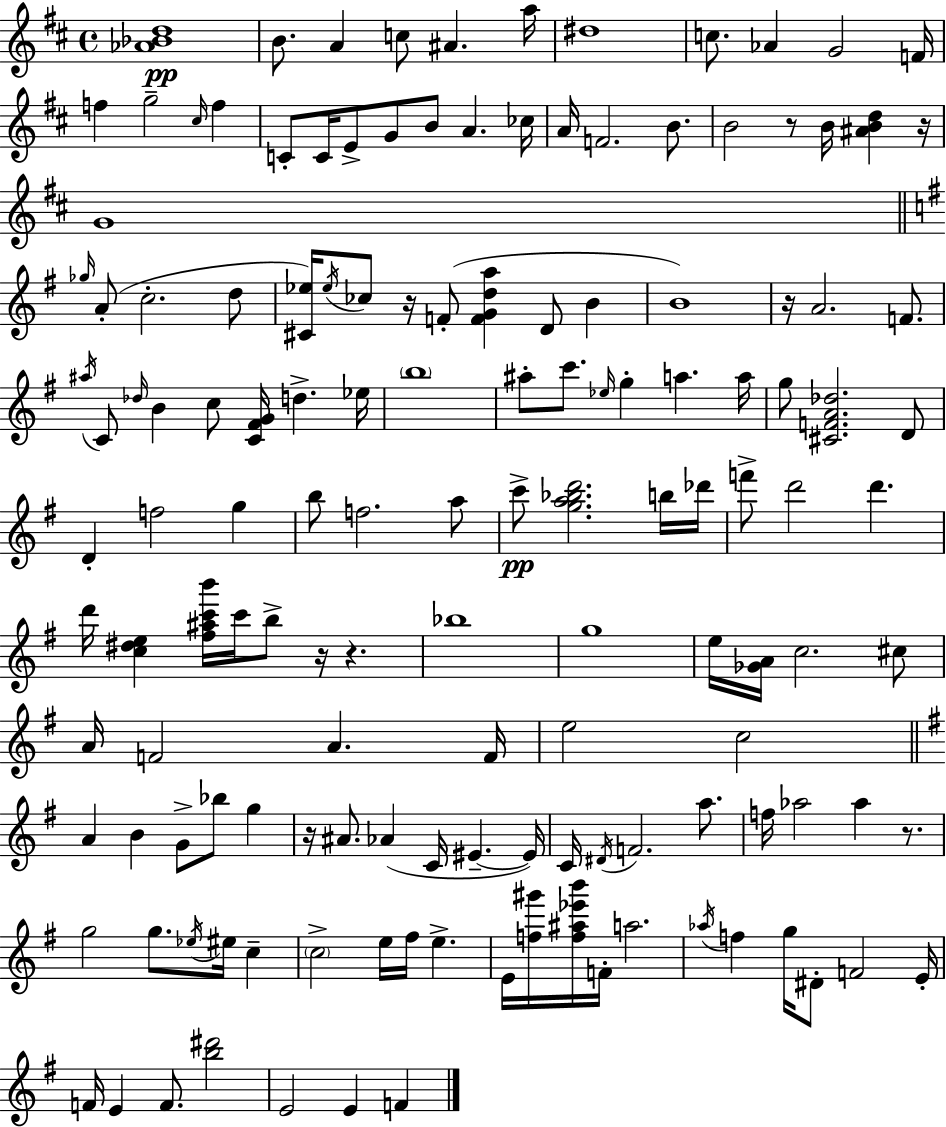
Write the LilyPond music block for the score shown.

{
  \clef treble
  \time 4/4
  \defaultTimeSignature
  \key d \major
  <aes' bes' d''>1\pp | b'8. a'4 c''8 ais'4. a''16 | dis''1 | c''8. aes'4 g'2 f'16 | \break f''4 g''2-- \grace { cis''16 } f''4 | c'8-. c'16 e'8-> g'8 b'8 a'4. ces''16 | a'16 f'2. b'8. | b'2 r8 b'16 <ais' b' d''>4 r16 | \break g'1 | \bar "||" \break \key g \major \grace { ges''16 }( a'8-. c''2.-. d''8 | <cis' ees''>16) \acciaccatura { ees''16 } ces''8 r16 f'8-.( <f' g' d'' a''>4 d'8 b'4 | b'1) | r16 a'2. f'8. | \break \acciaccatura { ais''16 } c'8 \grace { des''16 } b'4 c''8 <c' fis' g'>16 d''4.-> ees''16 | \parenthesize b''1 | ais''8-. c'''8. \grace { ees''16 } g''4-. a''4. a''16 | g''8 <cis' f' a' des''>2. d'8 | \break d'4-. f''2 g''4 | b''8 f''2. a''8 | c'''8->\pp <g'' a'' bes'' d'''>2. b''16 des'''16 | f'''8-> d'''2 d'''4. | \break d'''16 <c'' dis'' e''>4 <fis'' ais'' c''' b'''>16 c'''16 b''8-> r16 r4. | bes''1 | g''1 | e''16 <ges' a'>16 c''2. cis''8 | \break a'16 f'2 a'4. f'16 | e''2 c''2 | \bar "||" \break \key e \minor a'4 b'4 g'8-> bes''8 g''4 | r16 ais'8. aes'4( c'16 eis'4.--~ eis'16) | c'16 \acciaccatura { dis'16 } f'2. a''8. | f''16 aes''2 aes''4 r8. | \break g''2 g''8. \acciaccatura { ees''16 } eis''16 c''4-- | \parenthesize c''2-> e''16 fis''16 e''4.-> | e'16 <f'' gis'''>16 <f'' ais'' ees''' b'''>16 f'16-. a''2. | \acciaccatura { aes''16 } f''4 g''16 dis'8-. f'2 e'16-. | \break f'16 e'4 f'8. <b'' dis'''>2 | e'2 e'4 f'4 | \bar "|."
}